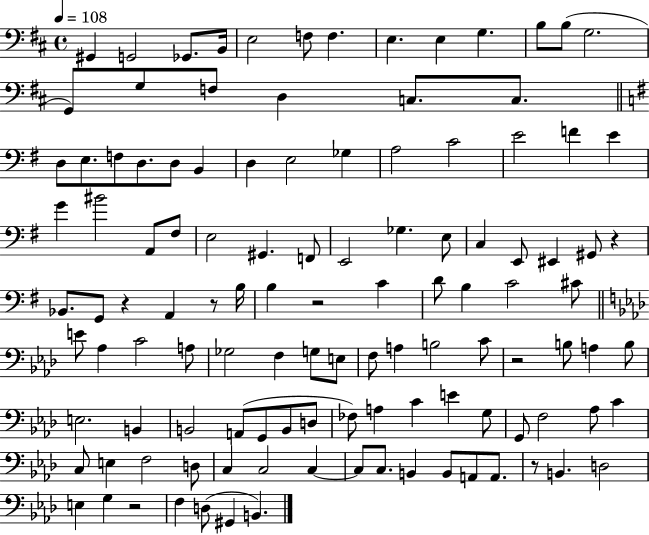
X:1
T:
M:C
L:1/8
Q:1/4=108
K:D clef=bass
^G,,2 =G,,4 _G,,3/2 B,,/2 | E,4 =F, =F,3 | E,3 E,2 G,3 | B, (B, G,6 |
G,,) G, =F, D,2 =C,3/2 =C,3/2 ||
K:G clef=bass
D, E,3/2 =F, D,3/2 D, B,,2 | D,2 E,4 _G,2 | A,4 C4 | E4 =F2 E2 |
G2 ^B4 A,, F, | E,4 ^G,,3 =F,, | E,,4 _G,3 E, | C,2 E,, ^E,,2 ^G,, z2 |
_B,,3/2 G,, z2 A,,2 z =B,/2 | B,2 z4 C2 | D B,2 C4 ^C ||
K:Ab clef=bass
=E A,2 C4 =A, | _G,4 F,2 =G, =E, | F, =A,2 =B,4 C | z4 =B, =A,2 =B, |
=E,6 =B,,2 | =B,,4 (=A,, G,, =B,, =D, | _F,) =A,2 C2 =E2 G, | G,, F,4 A, C2 |
C, =E,2 F,4 =D, | C,2 C,4 C,2- | C, C,3/2 =B,,2 =B,, =A,, =A,,3/2 | z =B,,3 =D,4 |
=E,2 G,2 z4 | F,2 (=D, ^G,,2 =B,,3) |]